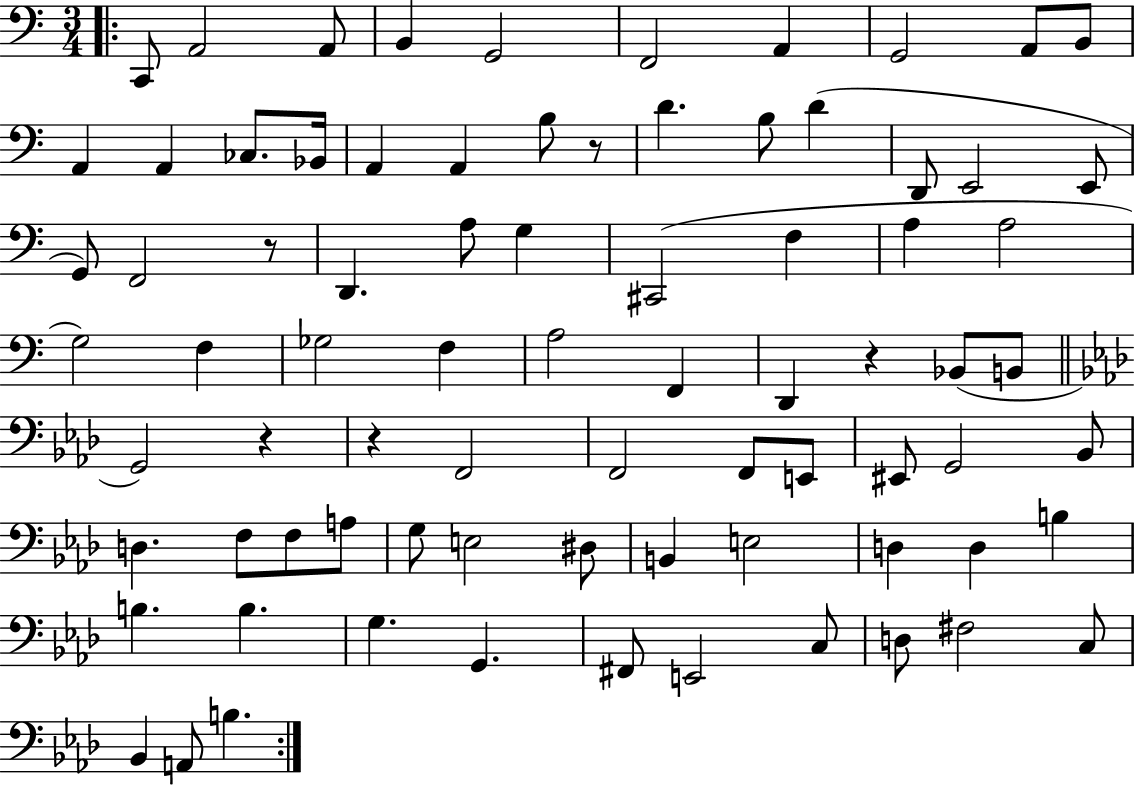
X:1
T:
M:3/4
L:1/8
K:C clef=bass
|: C,, A,,4 A,, | B,,2 G,,4 | F,,4 A,,2 | G,,4 A,, B,, |
A,,2 A,,2 _C,3/2 _B,,/2 | A,,2 A,,2 B, z | D3 B, (D2 | D,, E,,4 E,, |
G,,) F,,4 z | D,,3 A, G,2 | (^C,,4 F,2 | A,2 A,4 |
G,4) F,2 | _G,4 F,2 | A,4 F,,2 | D,,2 z2 (_B,, =B,, ||
K:Ab clef=bass
G,,4) z2 | z2 F,,4 | F,,4 F,, =E,, | ^E,, G,,4 B,, |
=D,3 F, F, =A, | G, =E,4 ^D, | =B,,2 =E,4 | =D,2 =D,2 =B,2 |
=B,3 =B,3 | G,3 G,,3 | ^F,, =E,,4 C, | =D, ^F,4 C, |
B,,2 =A,, =B,3 :|